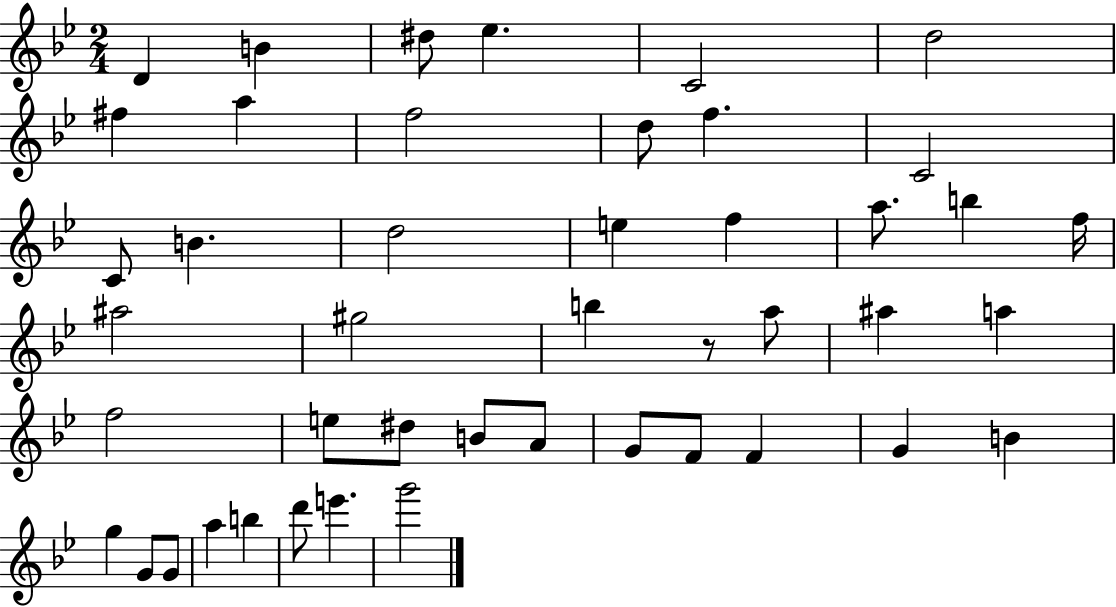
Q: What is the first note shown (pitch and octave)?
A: D4